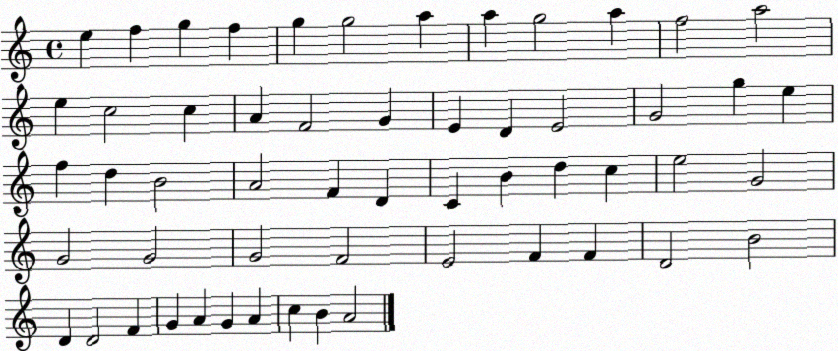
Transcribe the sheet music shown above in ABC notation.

X:1
T:
M:C
L:1/8
K:C
e2 f2 g2 f2 | g2 g4 a2 | a2 g4 a2 | f4 a4 |
e2 c4 c2 | A2 F4 G2 | E2 D2 E4 | G4 g2 e2 |
f2 d2 B4 | A4 F2 D2 | C2 B2 d2 c2 | e4 G4 |
G4 G4 | G4 F4 | E4 F2 F2 | D4 B4 |
D2 D4 F2 | G2 A2 G2 A2 | c2 B2 A4 |]